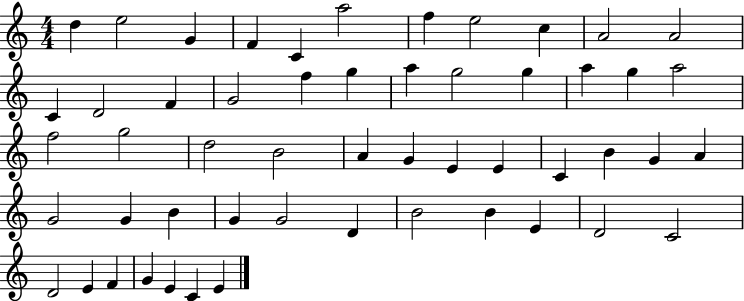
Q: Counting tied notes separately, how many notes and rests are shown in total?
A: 53